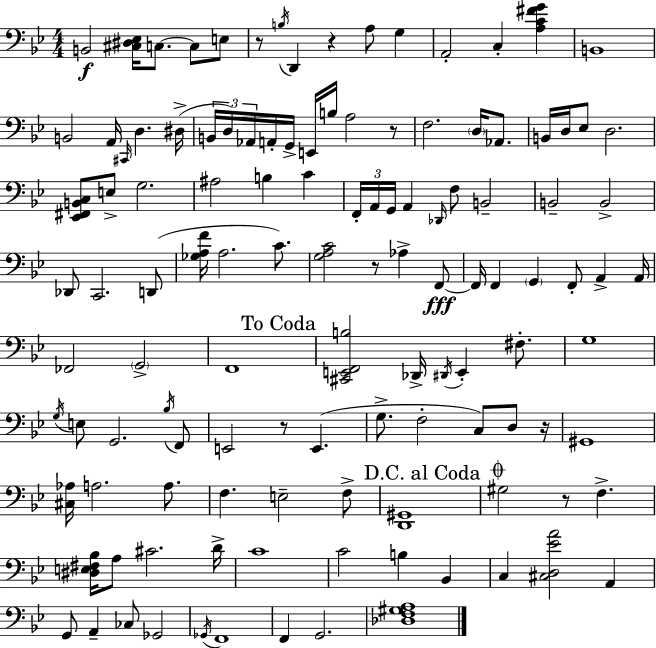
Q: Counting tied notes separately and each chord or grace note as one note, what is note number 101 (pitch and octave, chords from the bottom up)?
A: Bb2